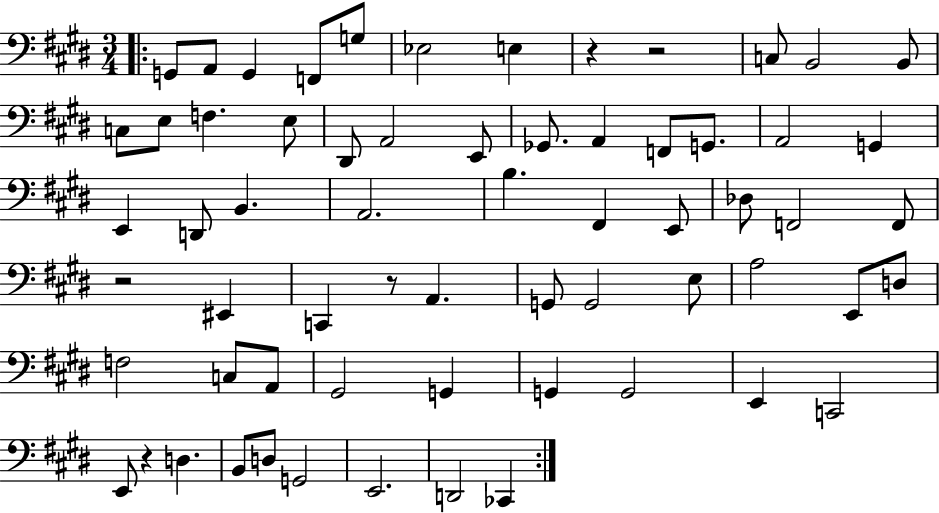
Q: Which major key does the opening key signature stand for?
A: E major